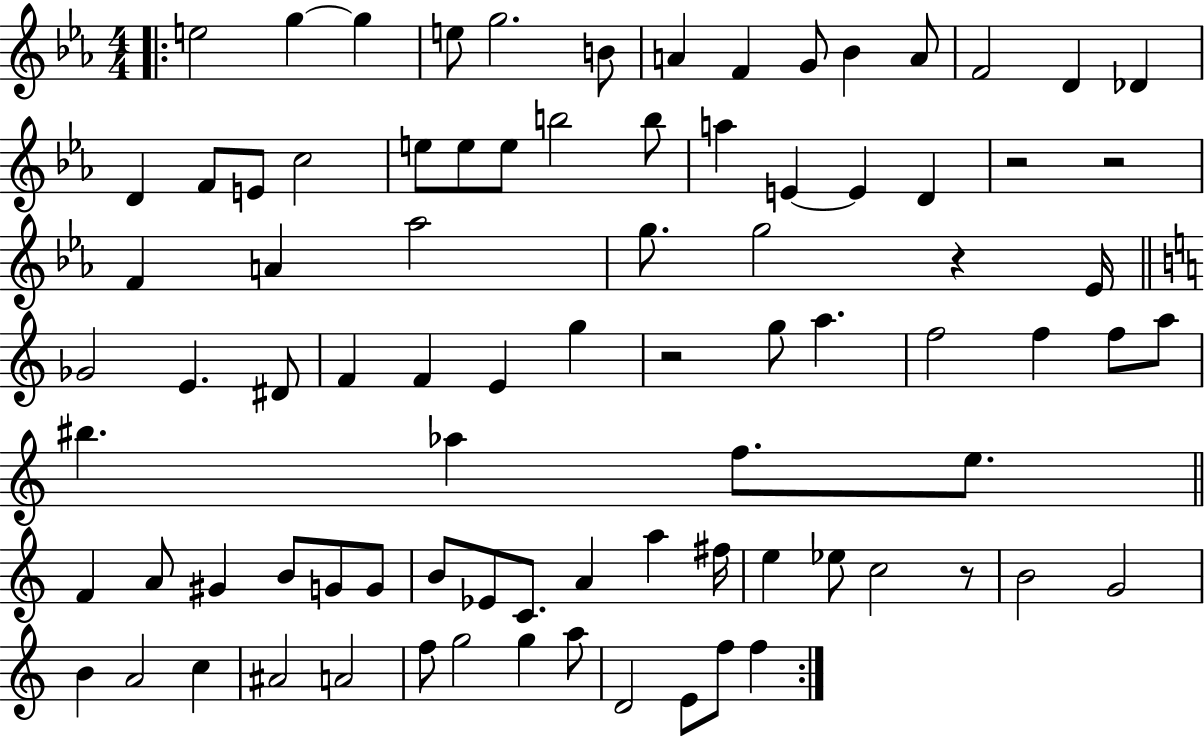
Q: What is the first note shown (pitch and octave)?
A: E5